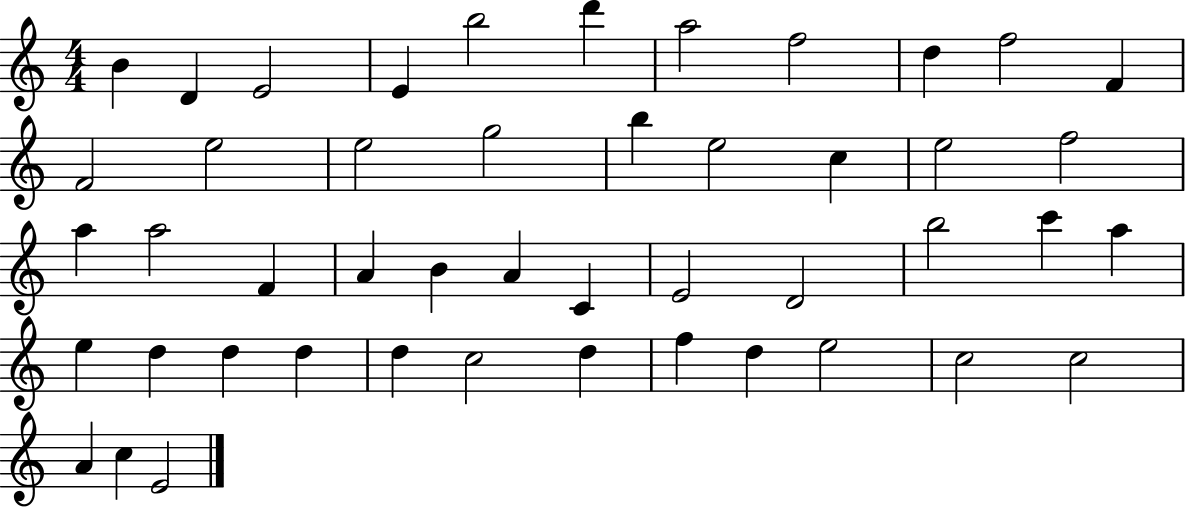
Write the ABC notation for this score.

X:1
T:
M:4/4
L:1/8
K:C
B2 D2 E4 | E2 b4 d'2 | a4 f4 | d2 f4 F2 |
F4 e4 | e4 g4 | b2 e4 c2 | e4 f4 |
a2 a4 F2 | A2 B2 A2 C2 | E4 D4 | b4 c'2 a2 |
e2 d2 d2 d2 | d2 c4 d2 | f2 d2 e4 | c4 c4 |
A2 c2 E4 |]